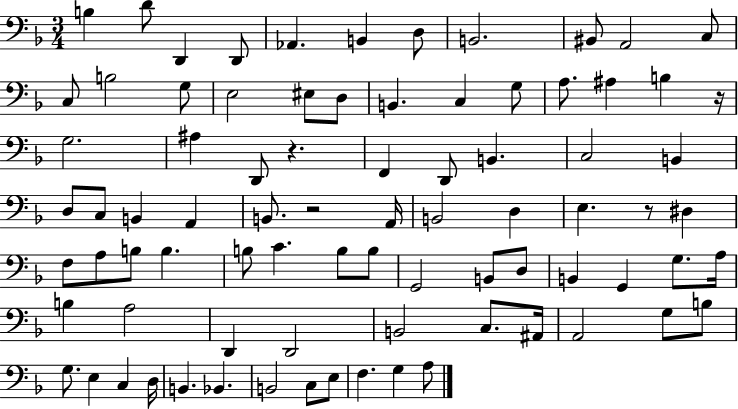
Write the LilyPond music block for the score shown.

{
  \clef bass
  \numericTimeSignature
  \time 3/4
  \key f \major
  b4 d'8 d,4 d,8 | aes,4. b,4 d8 | b,2. | bis,8 a,2 c8 | \break c8 b2 g8 | e2 eis8 d8 | b,4. c4 g8 | a8. ais4 b4 r16 | \break g2. | ais4 d,8 r4. | f,4 d,8 b,4. | c2 b,4 | \break d8 c8 b,4 a,4 | b,8. r2 a,16 | b,2 d4 | e4. r8 dis4 | \break f8 a8 b8 b4. | b8 c'4. b8 b8 | g,2 b,8 d8 | b,4 g,4 g8. a16 | \break b4 a2 | d,4 d,2 | b,2 c8. ais,16 | a,2 g8 b8 | \break g8. e4 c4 d16 | b,4. bes,4. | b,2 c8 e8 | f4. g4 a8 | \break \bar "|."
}